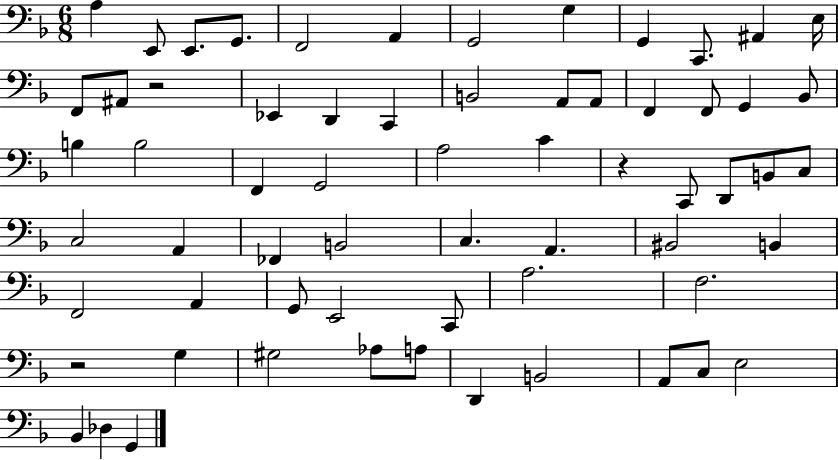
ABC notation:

X:1
T:
M:6/8
L:1/8
K:F clef=bass
A,2 E,, E,,3/2 G,,3/2 | F,,4 A,,2 | G,,4 G,2 | G,,2 C,,3/2 ^A,,2 E,/2 |
F,, ^A,, z4 | _E,,2 D,,2 C,,2 | =B,,4 A,, A,, | F,,2 F,, G,,2 B,, |
=B,2 =B,4 | F,,2 G,,4 | A,4 C2 | z2 C,, D,, =B,, C, |
C,4 A,,2 | _F,,2 =B,,4 | C,3 A,,3 | ^B,,4 =B,,2 |
F,,4 A,,2 | G,, E,,4 C,, | A,6 | F,6 |
z4 G,2 | ^G,4 _A, =A, | D,,2 =B,,4 | A,, C, E,4 |
B,,2 _D,2 G,,2 |]